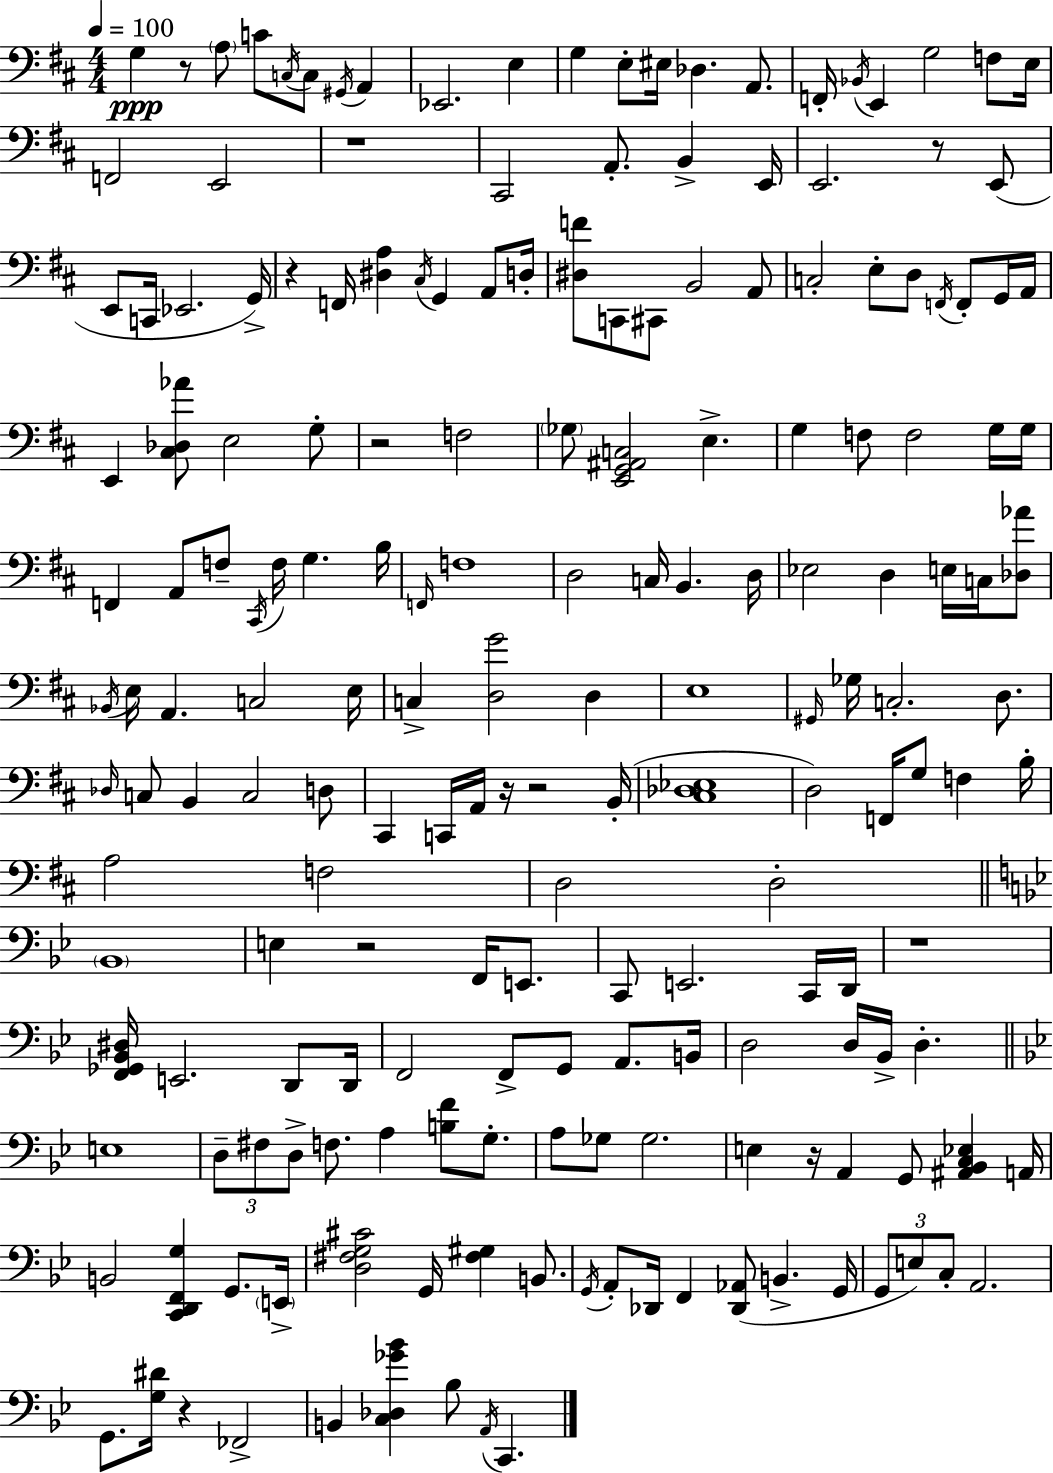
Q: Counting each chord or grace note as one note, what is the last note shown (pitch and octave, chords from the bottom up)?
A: C2